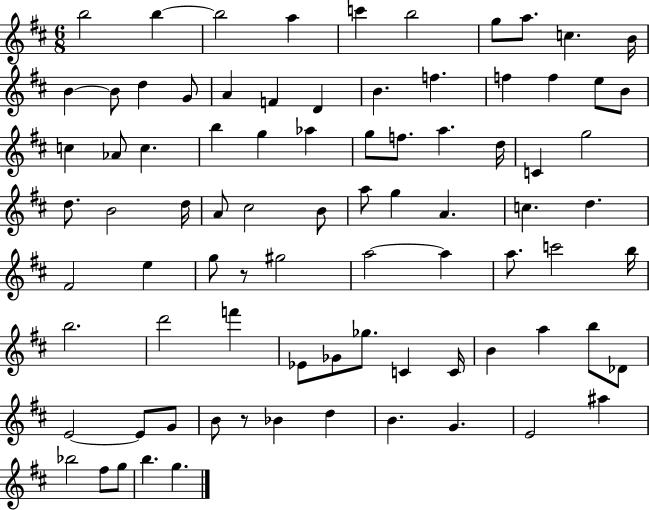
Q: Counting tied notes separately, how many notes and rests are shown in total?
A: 84